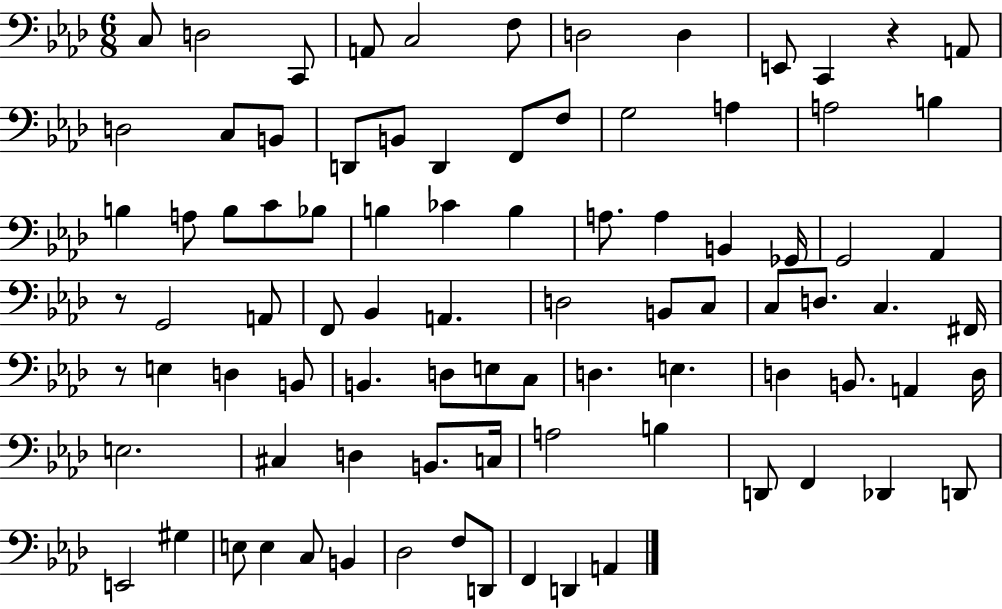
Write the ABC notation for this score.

X:1
T:
M:6/8
L:1/8
K:Ab clef=bass
C, =D,4 C,, | =A,, C,4 F, | =D,4 =D,2 | =E,, C,,2 z2 =A,, |
=D,4 C, =B,, | =D,, =B,, =D,,2 F,, F, | G,4 =A,2 | =A,4 =B,2 |
=B,2 =A, =B, C _B, | =B,2 _C2 =B,2 | =A,3/2 =A,2 =B,,2 _G,,/2 | G,,4 A,,2 |
z G,,4 =A,, | F,, B,,2 =A,,3 | =D,4 =B,, C, | C, =D,3/2 C,3 ^F,,/2 |
z =E,2 =D,2 =B,, | =B,,3 =D, =E, C, | =D,3 =E,3 | =D,2 =B,,3/2 =A,,2 =D,/2 |
=E,6 | ^C,2 =D,2 =B,,3/2 =C,/2 | =A,4 =B,2 | =D,, F,,2 _D,,2 =D,, |
=E,,4 ^G,2 | =E, =E,2 C, =B,,2 | D,4 F, =D,, | F,,2 =D,,2 =A,,2 |]